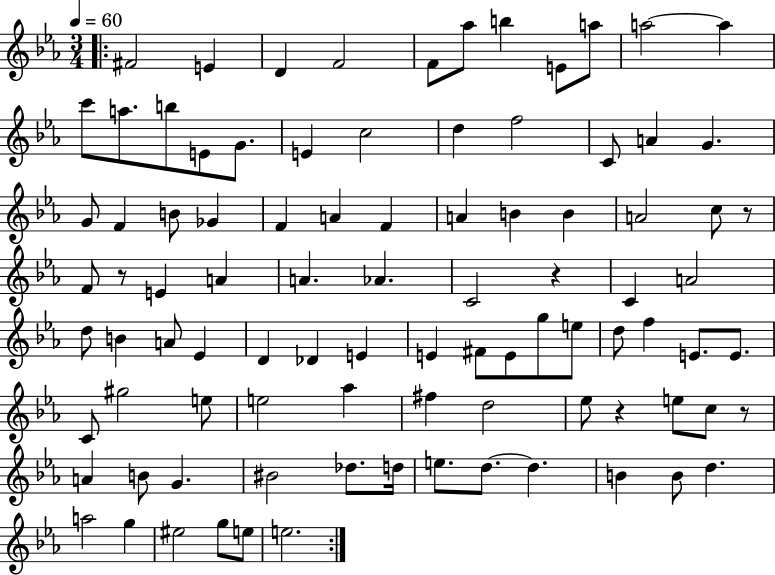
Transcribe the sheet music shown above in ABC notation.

X:1
T:
M:3/4
L:1/8
Q:1/4=60
K:Eb
|: ^F4 =E2 | D2 F4 | F a =b2 =E =a | =a4- =a2 |
c' =a3/2 =b =E G3/2 | =E2 c4 | d2 f4 | C =A2 G3 |
G F2 =B _G2 | F2 =A2 F2 | =A2 =B2 =B2 | =A4 c z |
F z =E2 =A2 | =A3 _A3 | C4 z2 | C2 =A4 |
d =B2 =A E2 | D2 _D2 =E2 | =E2 ^F =E g =e | d f2 =E3/2 =E3/2 |
C ^g4 =e | =e4 a2 | ^f2 d4 | e z2 =e c z |
=A2 =B G3 | ^B4 _d3/2 =d/2 | =e3/2 d3/2- d3 | =B2 =B d3 |
=a4 g2 | ^e4 g =e | =e6 :|